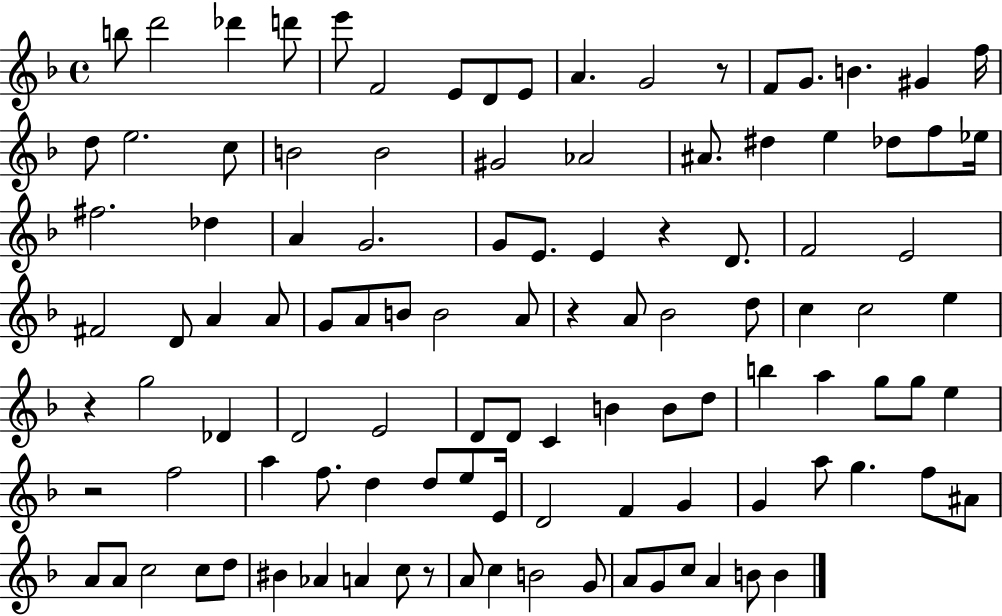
X:1
T:
M:C
L:1/8
K:F
=b d'4 _d'2 =d' | e' F4 E D E | A3 G4 z | F G3/2 =B3 ^G2 f/2 |
d e6 c | =B4 =B4 | ^G4 _A4 | ^A3/2 ^d2 e2 _d f _e/2 |
^f6 _d2 | A2 G6 | G E3/2 E2 z2 D3/2 | F4 E4 |
^F4 D A2 A | G A =B =B4 A | z2 A B4 d | c2 c4 e2 |
z2 g4 _D2 | D4 E4 | D D C2 =B2 =B d | =b2 a2 g g e2 |
z4 f4 | a2 f3/2 d2 d e E/2 | D4 F2 G2 | G2 a g3 f ^A |
A A c4 c d | ^B2 _A2 =A2 c z | A c2 =B4 G | A G c A2 =B =B2 |]